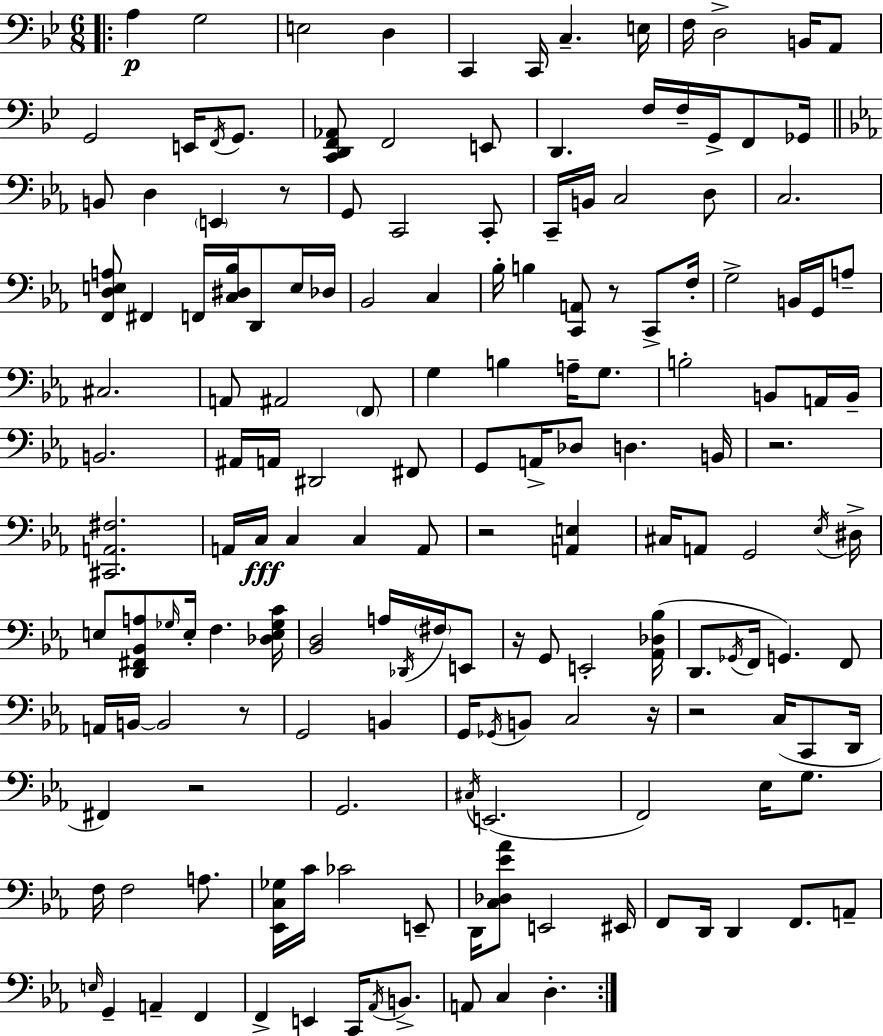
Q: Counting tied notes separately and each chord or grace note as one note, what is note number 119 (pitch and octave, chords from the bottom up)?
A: D2